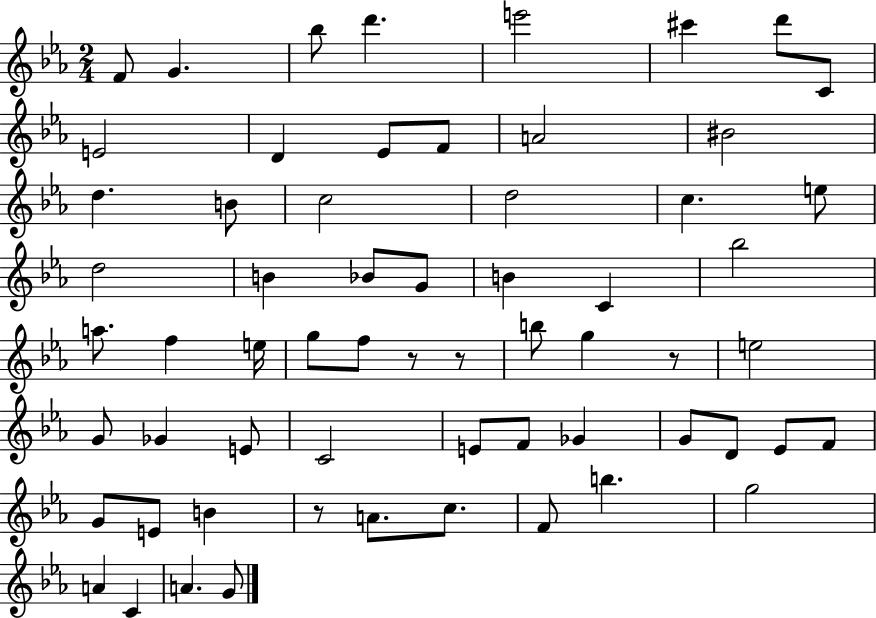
F4/e G4/q. Bb5/e D6/q. E6/h C#6/q D6/e C4/e E4/h D4/q Eb4/e F4/e A4/h B#4/h D5/q. B4/e C5/h D5/h C5/q. E5/e D5/h B4/q Bb4/e G4/e B4/q C4/q Bb5/h A5/e. F5/q E5/s G5/e F5/e R/e R/e B5/e G5/q R/e E5/h G4/e Gb4/q E4/e C4/h E4/e F4/e Gb4/q G4/e D4/e Eb4/e F4/e G4/e E4/e B4/q R/e A4/e. C5/e. F4/e B5/q. G5/h A4/q C4/q A4/q. G4/e